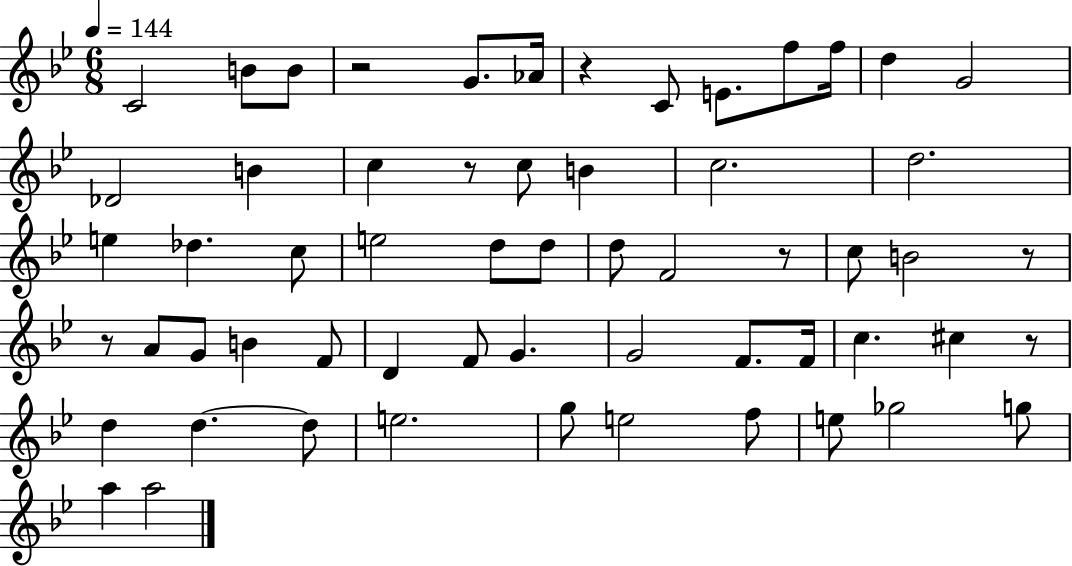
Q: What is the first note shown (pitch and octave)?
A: C4